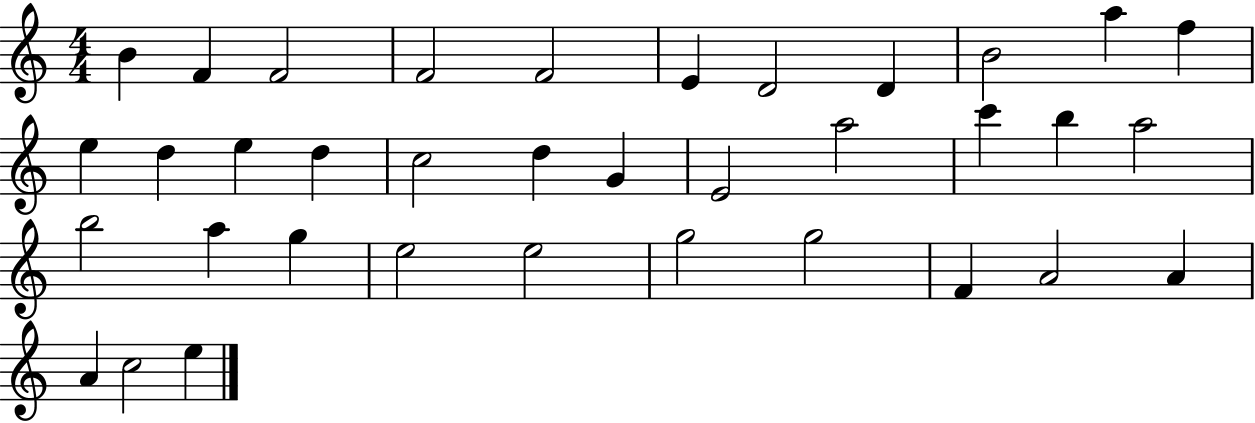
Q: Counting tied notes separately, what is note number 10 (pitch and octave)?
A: A5